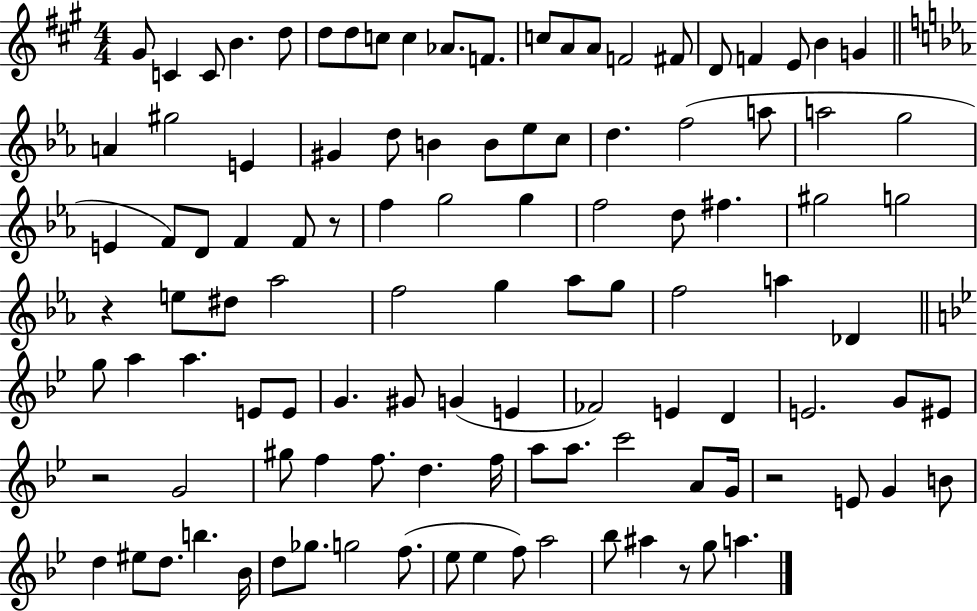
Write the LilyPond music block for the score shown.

{
  \clef treble
  \numericTimeSignature
  \time 4/4
  \key a \major
  gis'8 c'4 c'8 b'4. d''8 | d''8 d''8 c''8 c''4 aes'8. f'8. | c''8 a'8 a'8 f'2 fis'8 | d'8 f'4 e'8 b'4 g'4 | \break \bar "||" \break \key ees \major a'4 gis''2 e'4 | gis'4 d''8 b'4 b'8 ees''8 c''8 | d''4. f''2( a''8 | a''2 g''2 | \break e'4 f'8) d'8 f'4 f'8 r8 | f''4 g''2 g''4 | f''2 d''8 fis''4. | gis''2 g''2 | \break r4 e''8 dis''8 aes''2 | f''2 g''4 aes''8 g''8 | f''2 a''4 des'4 | \bar "||" \break \key bes \major g''8 a''4 a''4. e'8 e'8 | g'4. gis'8 g'4( e'4 | fes'2) e'4 d'4 | e'2. g'8 eis'8 | \break r2 g'2 | gis''8 f''4 f''8. d''4. f''16 | a''8 a''8. c'''2 a'8 g'16 | r2 e'8 g'4 b'8 | \break d''4 eis''8 d''8. b''4. bes'16 | d''8 ges''8. g''2 f''8.( | ees''8 ees''4 f''8) a''2 | bes''8 ais''4 r8 g''8 a''4. | \break \bar "|."
}